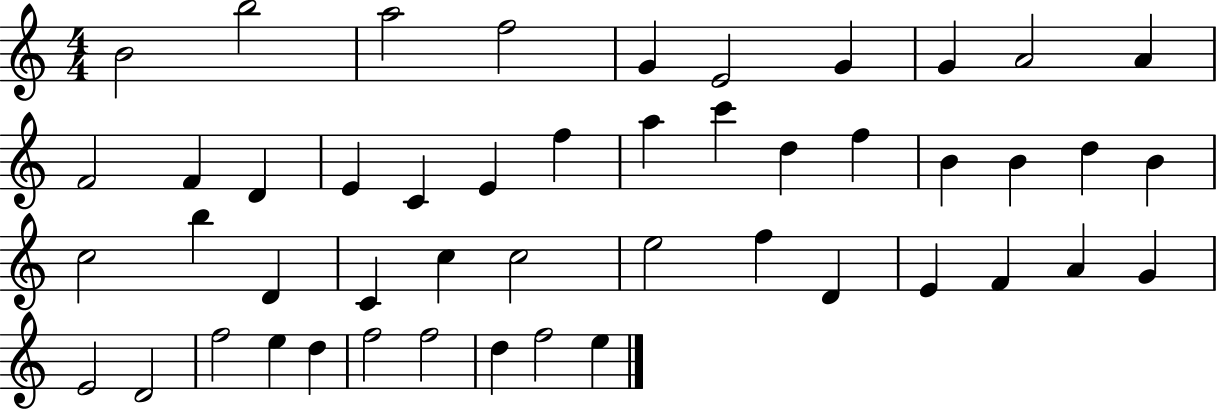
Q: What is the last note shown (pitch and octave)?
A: E5